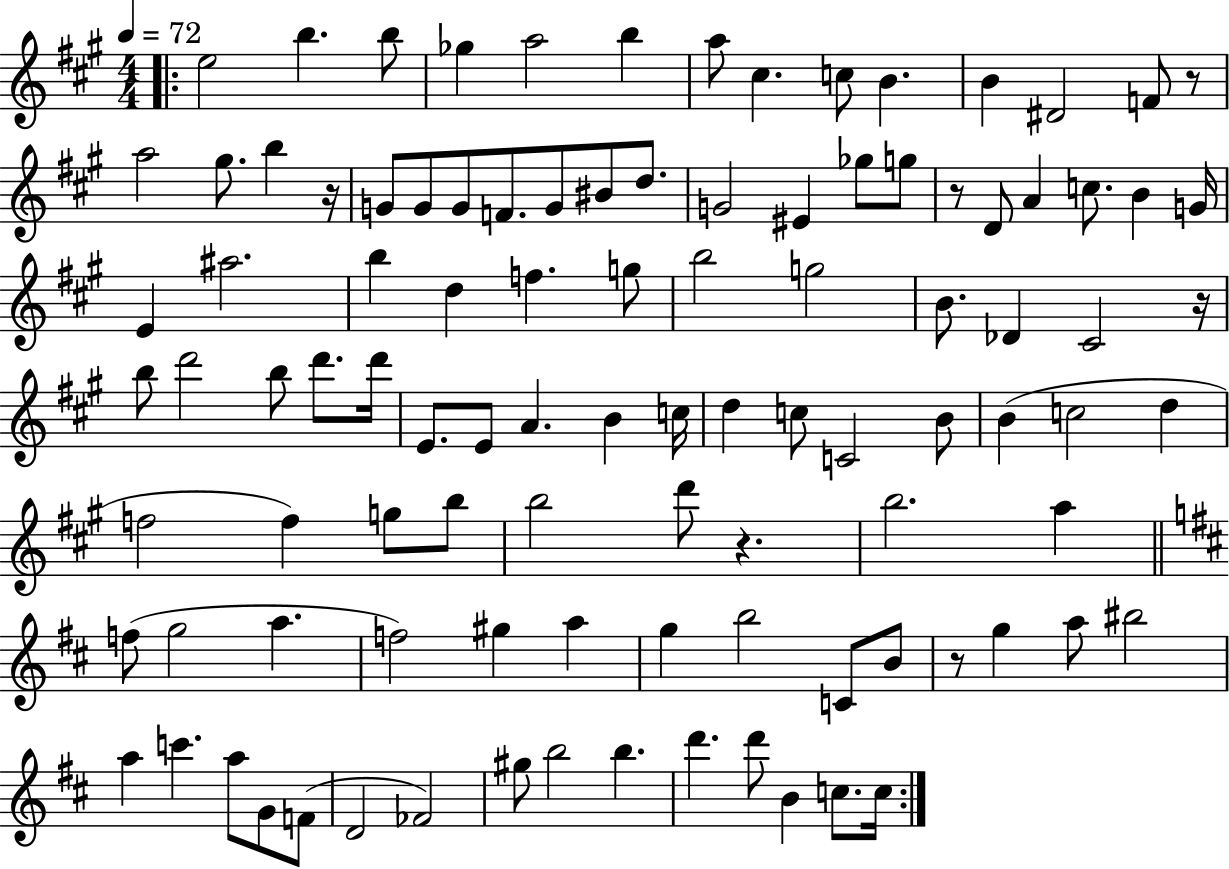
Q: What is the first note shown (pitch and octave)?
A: E5